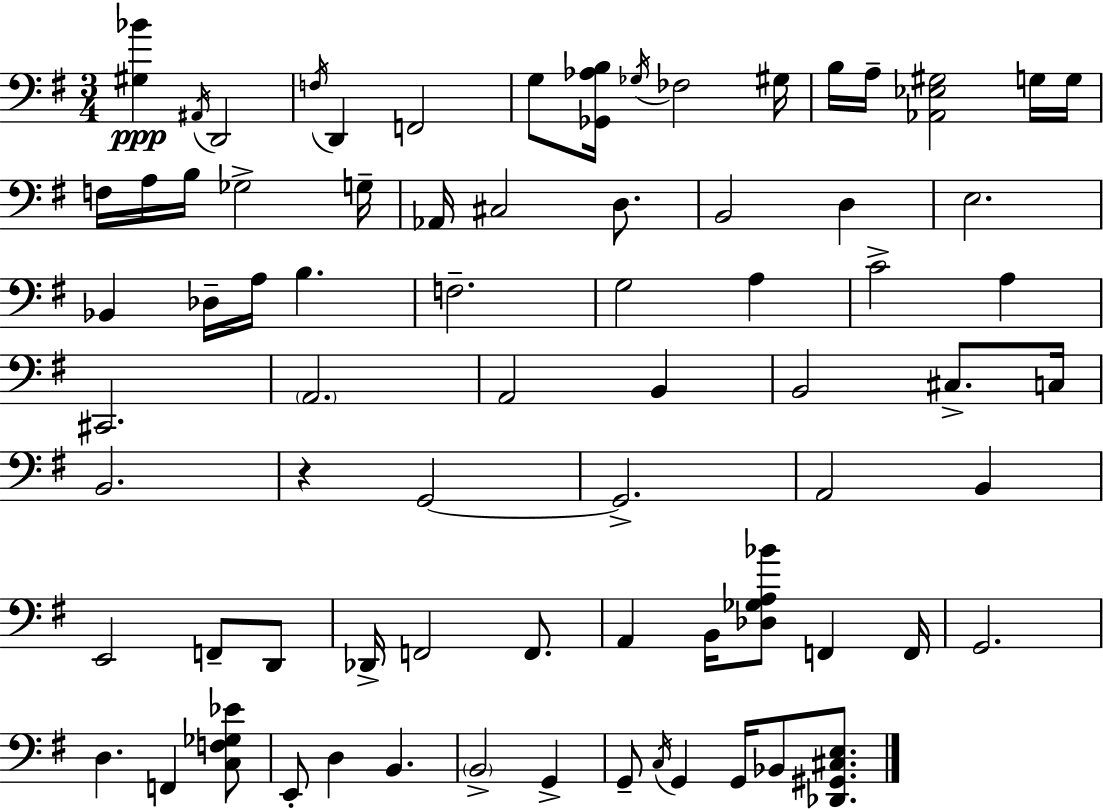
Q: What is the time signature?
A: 3/4